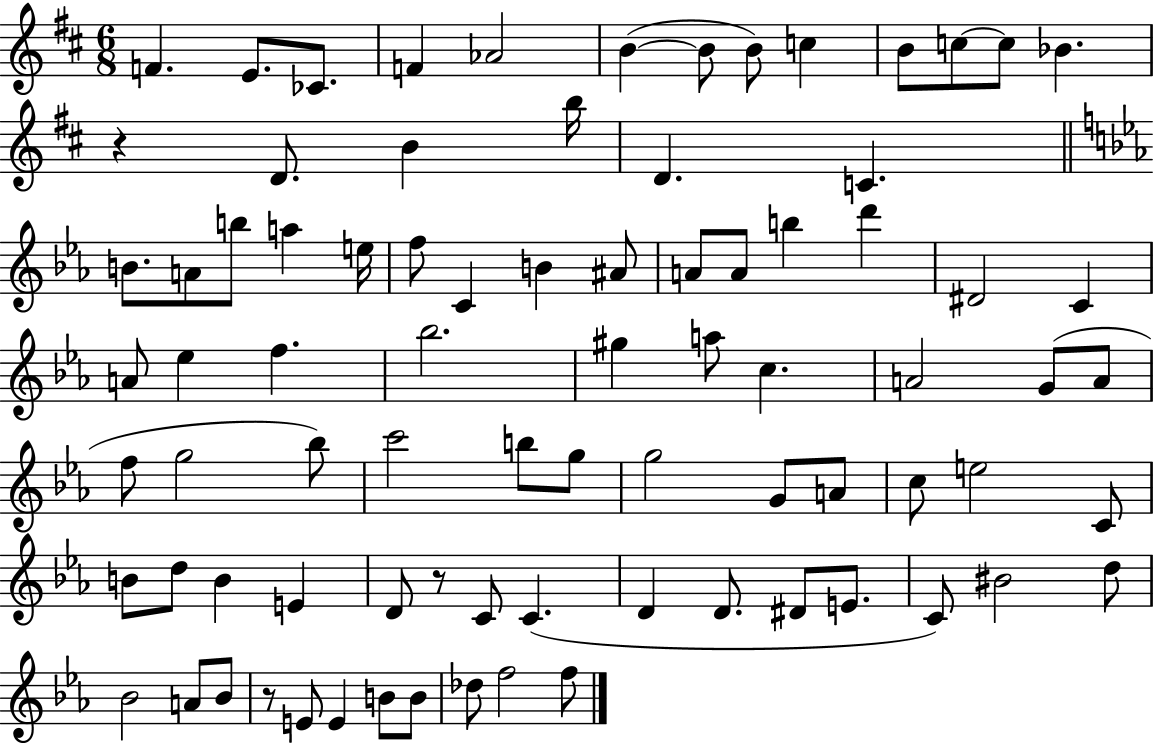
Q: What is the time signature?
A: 6/8